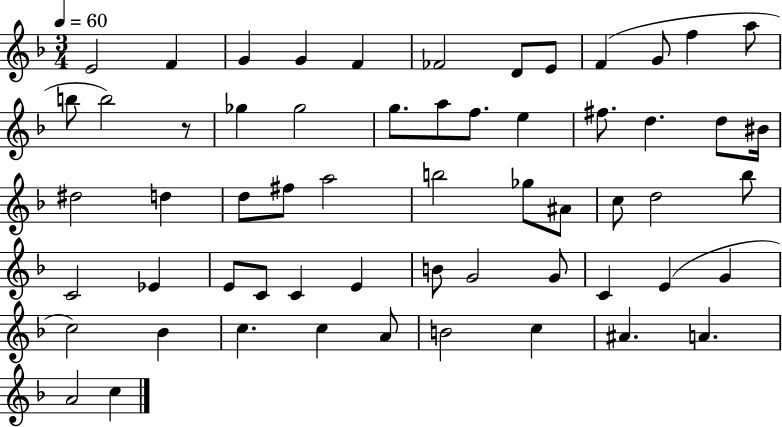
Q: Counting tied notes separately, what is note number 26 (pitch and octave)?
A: D5